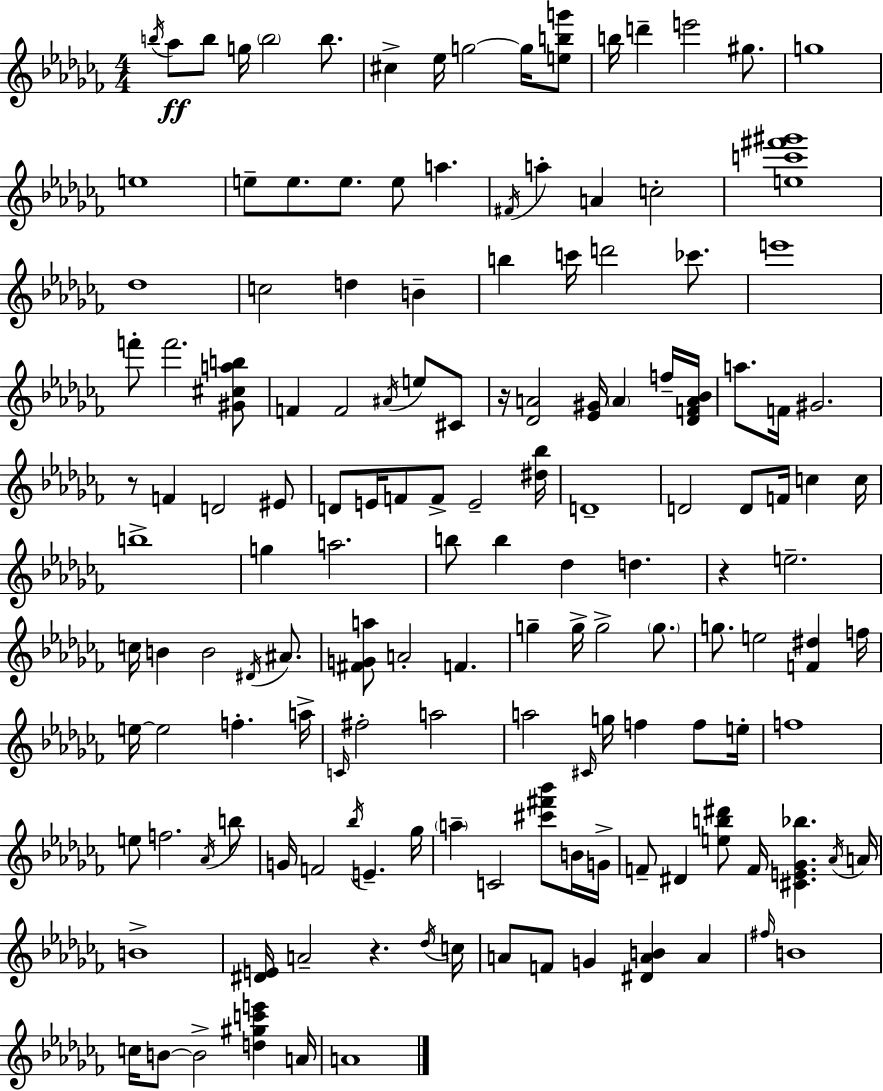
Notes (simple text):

{B5/s} Ab5/e B5/e G5/s B5/h B5/e. C#5/q Eb5/s G5/h G5/s [E5,B5,G6]/e B5/s D6/q E6/h G#5/e. G5/w E5/w E5/e E5/e. E5/e. E5/e A5/q. {F#4/s} A5/q A4/q C5/h [E5,C6,F#6,G#6]/w Db5/w C5/h D5/q B4/q B5/q C6/s D6/h Cb6/e. E6/w F6/e F6/h. [G#4,C#5,A5,B5]/e F4/q F4/h {A#4/s} E5/e C#4/e R/s [Db4,A4]/h [Eb4,G#4]/s A4/q F5/s [Db4,F4,A4,Bb4]/s A5/e. F4/s G#4/h. R/e F4/q D4/h E#4/e D4/e E4/s F4/e F4/e E4/h [D#5,Bb5]/s D4/w D4/h D4/e F4/s C5/q C5/s B5/w G5/q A5/h. B5/e B5/q Db5/q D5/q. R/q E5/h. C5/s B4/q B4/h {D#4/s} A#4/e. [F#4,G4,A5]/e A4/h F4/q. G5/q G5/s G5/h G5/e. G5/e. E5/h [F4,D#5]/q F5/s E5/s E5/h F5/q. A5/s {C4/s} F#5/h A5/h A5/h {C#4/s} G5/s F5/q F5/e E5/s F5/w E5/e F5/h. {Ab4/s} B5/e G4/s F4/h {Bb5/s} E4/q. Gb5/s A5/q C4/h [C#6,F#6,Bb6]/e B4/s G4/s F4/e D#4/q [E5,B5,D#6]/e F4/s [C#4,E4,Gb4,Bb5]/q. {Ab4/s} A4/s B4/w [D#4,E4]/s A4/h R/q. {Db5/s} C5/s A4/e F4/e G4/q [D#4,A4,B4]/q A4/q {F#5/s} B4/w C5/s B4/e B4/h [D5,G#5,C6,E6]/q A4/s A4/w